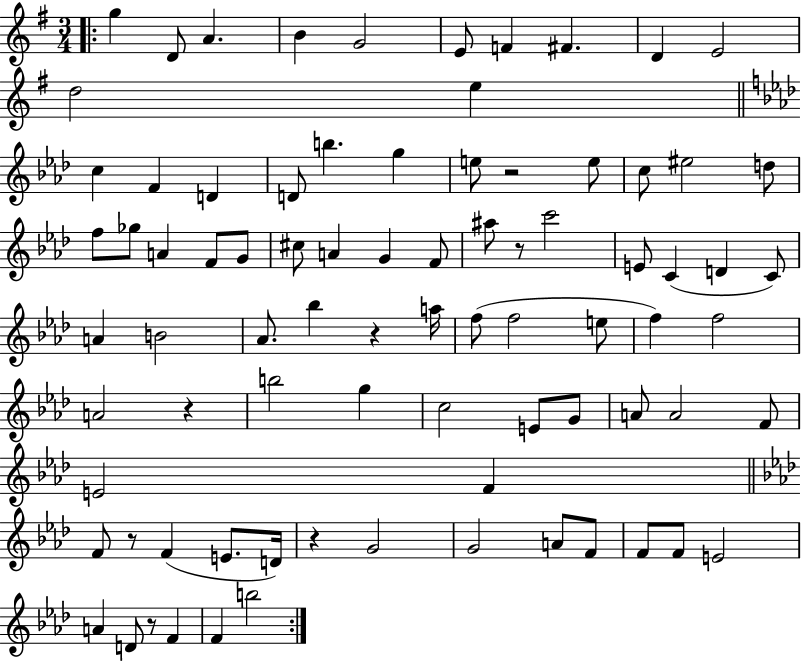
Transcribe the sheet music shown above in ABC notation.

X:1
T:
M:3/4
L:1/8
K:G
|: g2 D A3 | B2 G4 | E =F2 ^F3 | D2 E4 |
d4 e2 ||
K:Fm
c2 F2 =D2 | =D =b3 g2 | =e z4 =e | c ^e4 =d |
f _g =A2 F =G | ^c =A2 G2 F | ^a z c'4 | =E (C2 =D2 C) |
=A2 =B4 | A3/2 b2 z2 =a/2 | (f f4 =e | f2) f4 |
=A4 z2 | =b4 g2 | c4 =E G | =A =A4 F |
=E4 F2 ||
K:Ab
F z (F2 =E3/2 =D/2) | z2 G4 | G4 =A F | F F =E4 |
=A2 =D z F2 | F2 =b4 :|